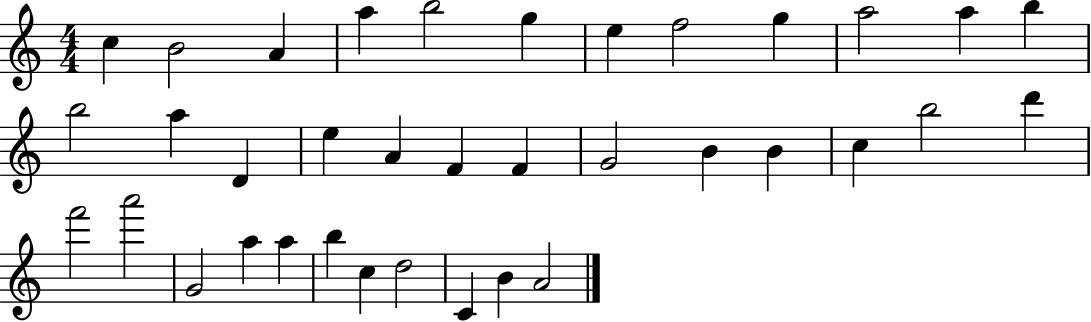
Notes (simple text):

C5/q B4/h A4/q A5/q B5/h G5/q E5/q F5/h G5/q A5/h A5/q B5/q B5/h A5/q D4/q E5/q A4/q F4/q F4/q G4/h B4/q B4/q C5/q B5/h D6/q F6/h A6/h G4/h A5/q A5/q B5/q C5/q D5/h C4/q B4/q A4/h